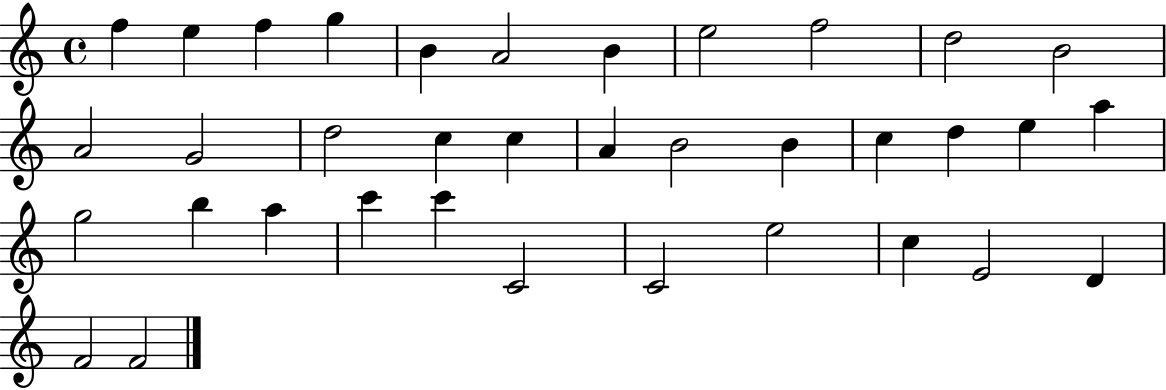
X:1
T:
M:C
L:1/8
K:C
f2 e2 f2 g2 | B2 A4 B2 | e4 f4 | d4 B4 |
A4 G4 | d4 c2 c2 | A2 B4 B2 | c2 d2 e2 a2 |
g4 b2 a2 | c'2 c'2 C4 | C4 e4 | c2 E4 D2 |
F4 F4 |]